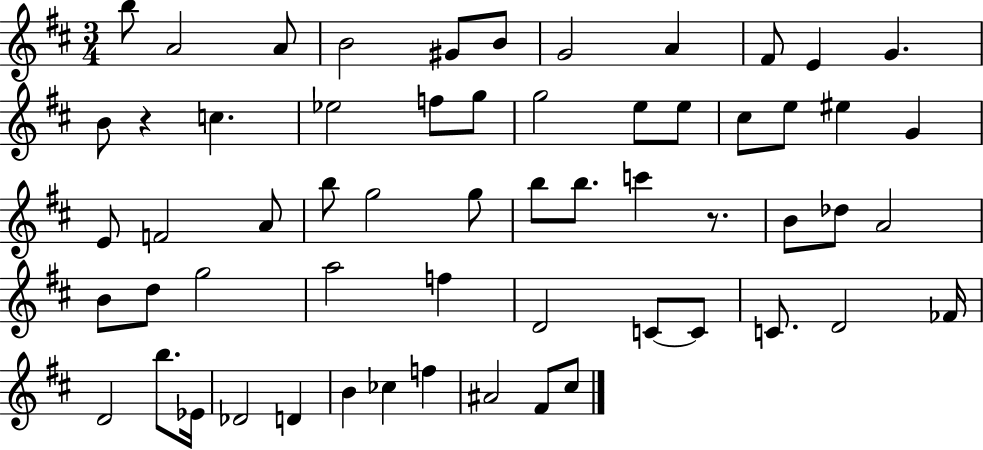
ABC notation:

X:1
T:
M:3/4
L:1/8
K:D
b A4 A | B4 ^G B | G4 A2 | F E2 G3 |
B z2 =c3 | _e4 =f g | g4 e e | c e ^e2 G2 |
E =F4 A | b g4 g | b b3/2 =c'2 z3/2 | B _d A4 |
B d g4 | a4 =f2 | D4 =C- =C | =C3/2 D4 _F/2 |
D4 b3/2 _E/2 | _D4 =D2 | B2 _c2 =f2 | ^A4 F c |]